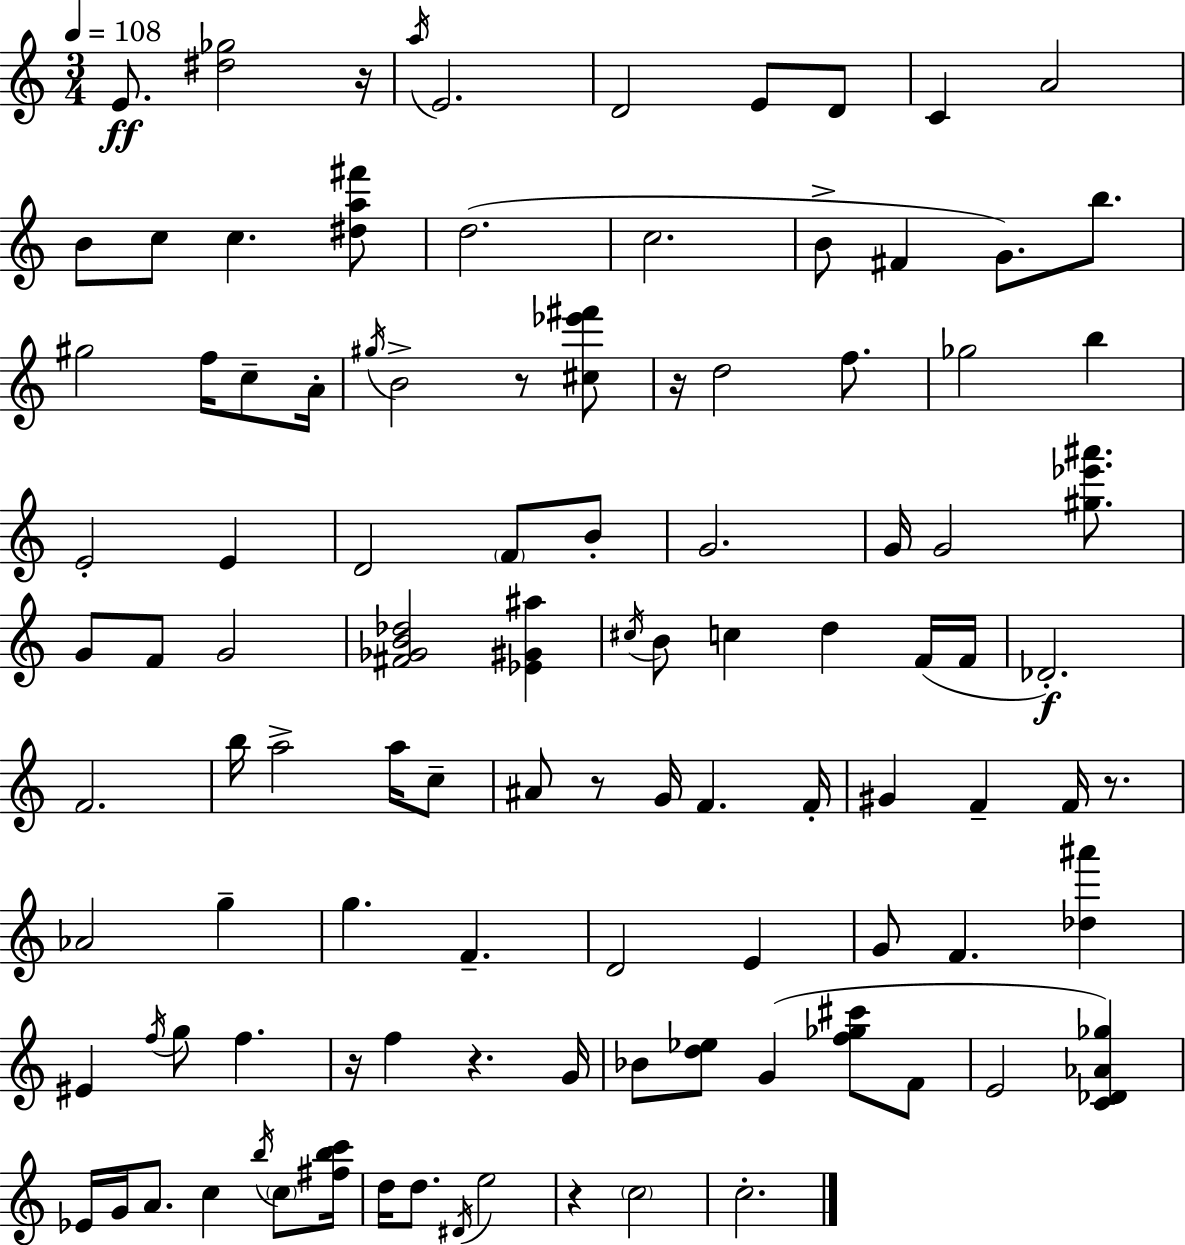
{
  \clef treble
  \numericTimeSignature
  \time 3/4
  \key c \major
  \tempo 4 = 108
  e'8.\ff <dis'' ges''>2 r16 | \acciaccatura { a''16 } e'2. | d'2 e'8 d'8 | c'4 a'2 | \break b'8 c''8 c''4. <dis'' a'' fis'''>8 | d''2.( | c''2. | b'8-> fis'4 g'8.) b''8. | \break gis''2 f''16 c''8-- a'16-. | \acciaccatura { gis''16 } b'2-> r8 <cis'' ees''' fis'''>8 | r16 d''2 f''8. | ges''2 b''4 | \break e'2-. e'4 | d'2 \parenthesize f'8 b'8-. | g'2. | g'16 g'2 <gis'' ees''' ais'''>8. | \break g'8 f'8 g'2 | <fis' ges' b' des''>2 <ees' gis' ais''>4 | \acciaccatura { cis''16 } b'8 c''4 d''4 f'16( f'16 | des'2.-.\f) | \break f'2. | b''16 a''2-> a''16 c''8-- | ais'8 r8 g'16 f'4. f'16-. | gis'4 f'4-- f'16 r8. | \break aes'2 g''4-- | g''4. f'4.-- | d'2 e'4 | g'8 f'4. <des'' ais'''>4 | \break eis'4 \acciaccatura { f''16 } g''8 f''4. | r16 f''4 r4. g'16 | bes'8 <d'' ees''>8 g'4( <f'' ges'' cis'''>8 f'8 | e'2 <c' des' aes' ges''>4) | \break ees'16 g'16 a'8. c''4 \acciaccatura { b''16 } \parenthesize c''8 <fis'' b'' c'''>16 | d''16 d''8. \acciaccatura { dis'16 } e''2 | r4 \parenthesize c''2 | c''2.-. | \break \bar "|."
}